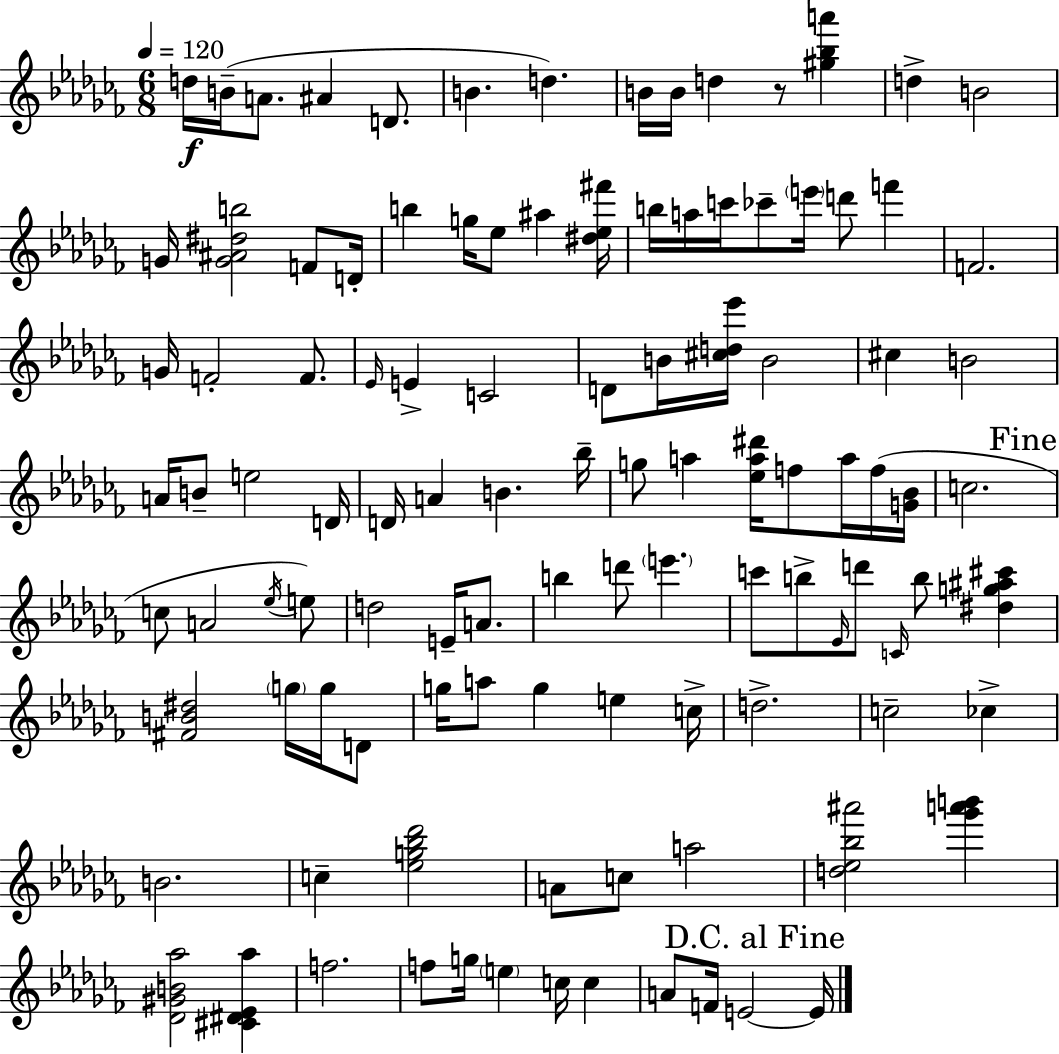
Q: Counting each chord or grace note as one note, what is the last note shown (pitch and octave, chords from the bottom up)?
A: E4